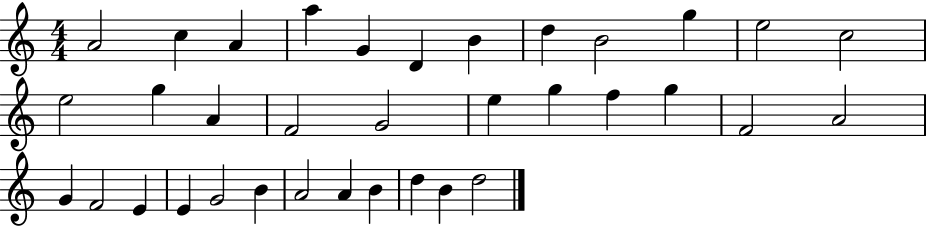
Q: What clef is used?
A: treble